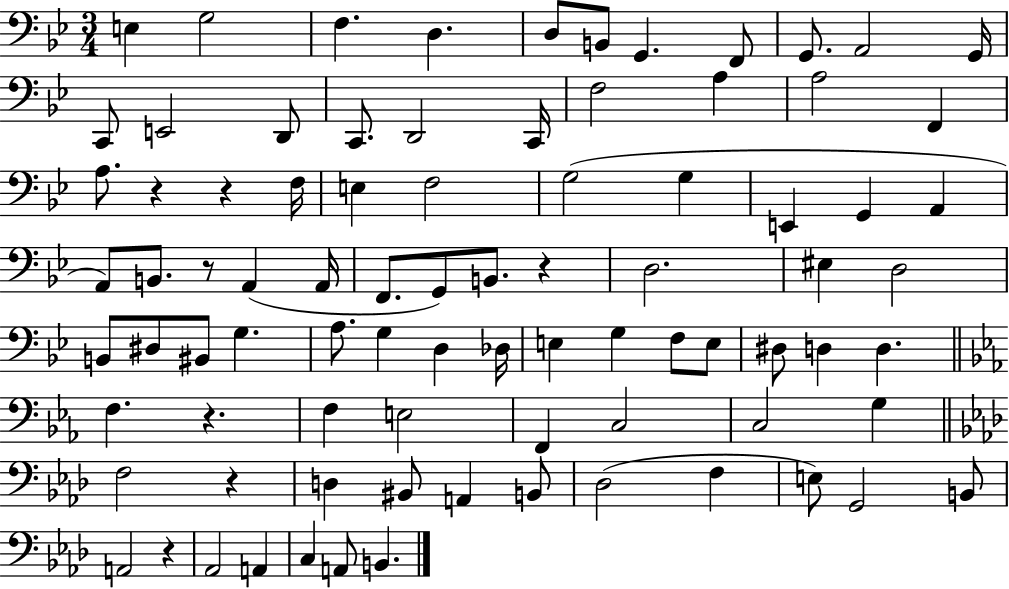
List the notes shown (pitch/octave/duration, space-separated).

E3/q G3/h F3/q. D3/q. D3/e B2/e G2/q. F2/e G2/e. A2/h G2/s C2/e E2/h D2/e C2/e. D2/h C2/s F3/h A3/q A3/h F2/q A3/e. R/q R/q F3/s E3/q F3/h G3/h G3/q E2/q G2/q A2/q A2/e B2/e. R/e A2/q A2/s F2/e. G2/e B2/e. R/q D3/h. E#3/q D3/h B2/e D#3/e B#2/e G3/q. A3/e. G3/q D3/q Db3/s E3/q G3/q F3/e E3/e D#3/e D3/q D3/q. F3/q. R/q. F3/q E3/h F2/q C3/h C3/h G3/q F3/h R/q D3/q B#2/e A2/q B2/e Db3/h F3/q E3/e G2/h B2/e A2/h R/q Ab2/h A2/q C3/q A2/e B2/q.